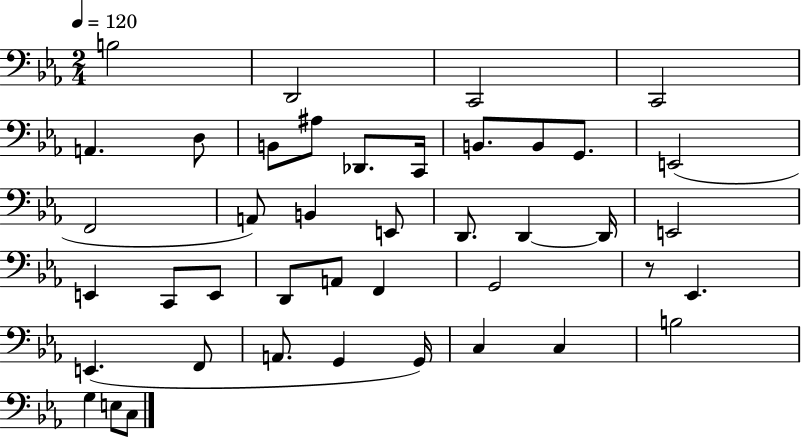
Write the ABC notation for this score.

X:1
T:
M:2/4
L:1/8
Q:1/4=120
K:Eb clef=bass
=B,4 | D,,4 | C,,4 | C,,4 |
=A,,3 D, | =B,, ^A, _D,,3/2 C,,/2 | =B,,3/2 =B,, G,,3/2 | (=E,,4 |
F,,4 | =A,,) =B,,2 =E,, | D,,3/2 D,,2- D,,/2 | =E,,4 |
=E,,2 C,, =E,, | D,, =A,, F,,2 | G,,4 | z E,,3 |
(=E,,3 F,, | =A,,3/2 G,,2 G,,/2) | C,2 C,2 | =B,4 |
G,2 =E, C, |]